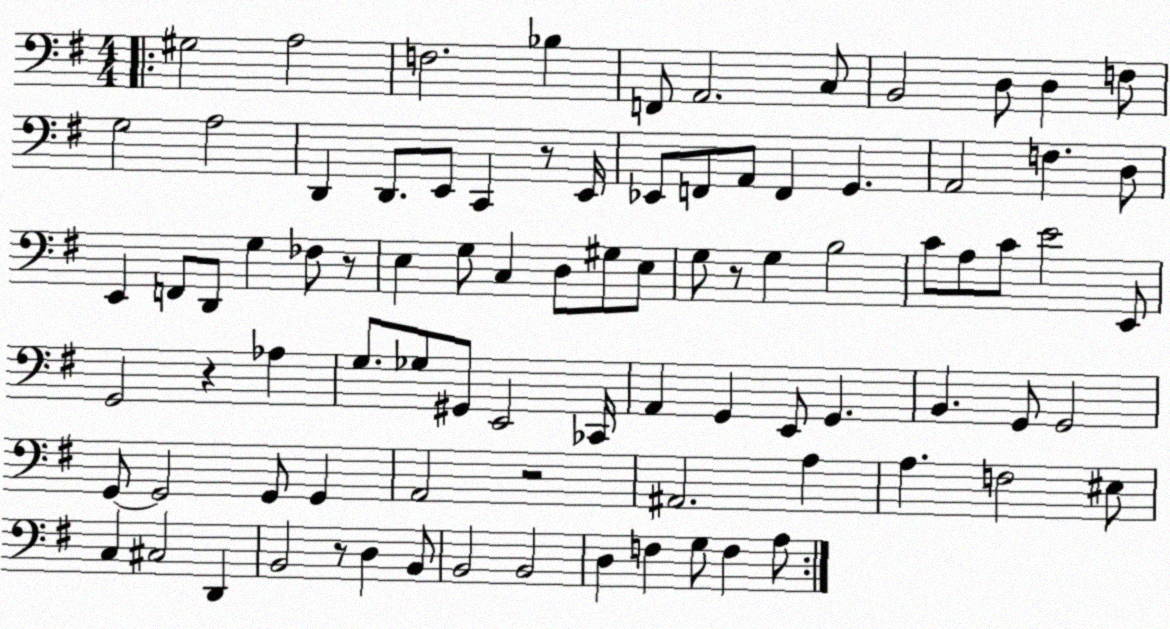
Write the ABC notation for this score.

X:1
T:
M:4/4
L:1/8
K:G clef=bass
|: ^G,4 A,4 | =F,6 _B,2 | =F,, A,,6 C, | B,,4 D, D,2 =F, |
G,4 A,4 | D,,2 D,,3/2 E,, C,,2 z E,,/2 | _E,, =F,, A,, =F,,2 G,,3 | A,,4 =F,3 D, |
E,,2 =F,, D,, G,2 _F, z | E,2 G, C,2 D, ^G, E, | G, z G,2 B,4 | C A, C E4 E,, |
G,,4 z2 _A,2 | G,3/2 _G, ^G,, E,,4 _C,,/2 | A,,2 G,,2 E,, G,,3 | B,,3 G,, G,,4 |
G,,- G,,4 G,, G,,2 | A,,4 z4 | ^A,,6 =A,2 | A,3 =F,4 ^E, |
C,2 ^C,4 D,,2 | B,,4 z D,2 B,, | B,,4 B,,4 | D,2 =F,2 G, =F,2 A, :|